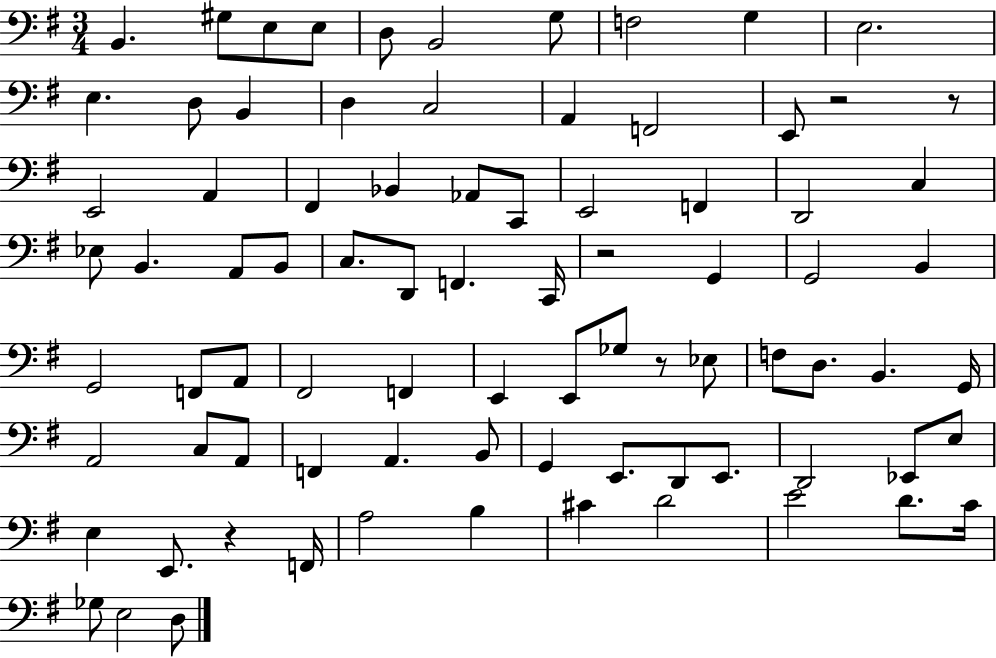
X:1
T:
M:3/4
L:1/8
K:G clef=bass
B,,3 ^G, E, E, | D, B,,4 G, | =F,4 G,2 | E,6 |
E,3 D, B,,2 | D,2 C,4 | A,,2 =F,,4 | E,, z4 z |
E,,4 A,,2 | F,,2 _B,,2 _A,, C,, | E,,4 =F,,2 | D,,4 C,2 |
_E, B,,3 A,, B,, | C,3/2 D,, =F,,3 C,,/2 | z4 G,,2 | G,,4 B,,2 |
G,,4 =F,, A,, | F,,4 =F,,2 | E,,2 E,, _G, z _E, | =F, D,3/2 B,,3 G,,/2 |
A,,4 C, A,, | =F,,2 A,,3 B,, | G,,2 E,,3/2 D,, E,,3/2 | D,,4 _E,, =E, |
E,2 E,,3/2 z2 =F,,/2 | A,4 B,2 | ^C2 D4 | E4 D3/2 C/2 |
_G, E,4 D, |]